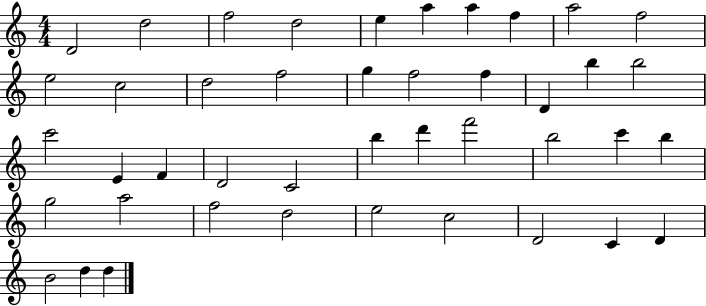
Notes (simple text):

D4/h D5/h F5/h D5/h E5/q A5/q A5/q F5/q A5/h F5/h E5/h C5/h D5/h F5/h G5/q F5/h F5/q D4/q B5/q B5/h C6/h E4/q F4/q D4/h C4/h B5/q D6/q F6/h B5/h C6/q B5/q G5/h A5/h F5/h D5/h E5/h C5/h D4/h C4/q D4/q B4/h D5/q D5/q